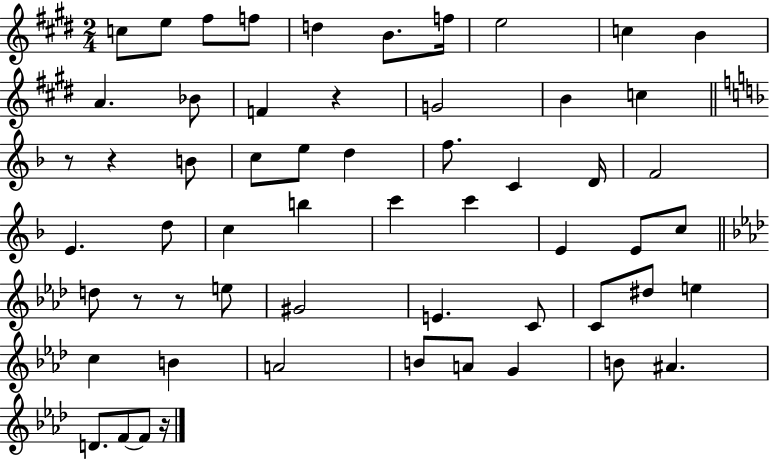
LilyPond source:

{
  \clef treble
  \numericTimeSignature
  \time 2/4
  \key e \major
  c''8 e''8 fis''8 f''8 | d''4 b'8. f''16 | e''2 | c''4 b'4 | \break a'4. bes'8 | f'4 r4 | g'2 | b'4 c''4 | \break \bar "||" \break \key f \major r8 r4 b'8 | c''8 e''8 d''4 | f''8. c'4 d'16 | f'2 | \break e'4. d''8 | c''4 b''4 | c'''4 c'''4 | e'4 e'8 c''8 | \break \bar "||" \break \key f \minor d''8 r8 r8 e''8 | gis'2 | e'4. c'8 | c'8 dis''8 e''4 | \break c''4 b'4 | a'2 | b'8 a'8 g'4 | b'8 ais'4. | \break d'8. f'8~ f'8 r16 | \bar "|."
}